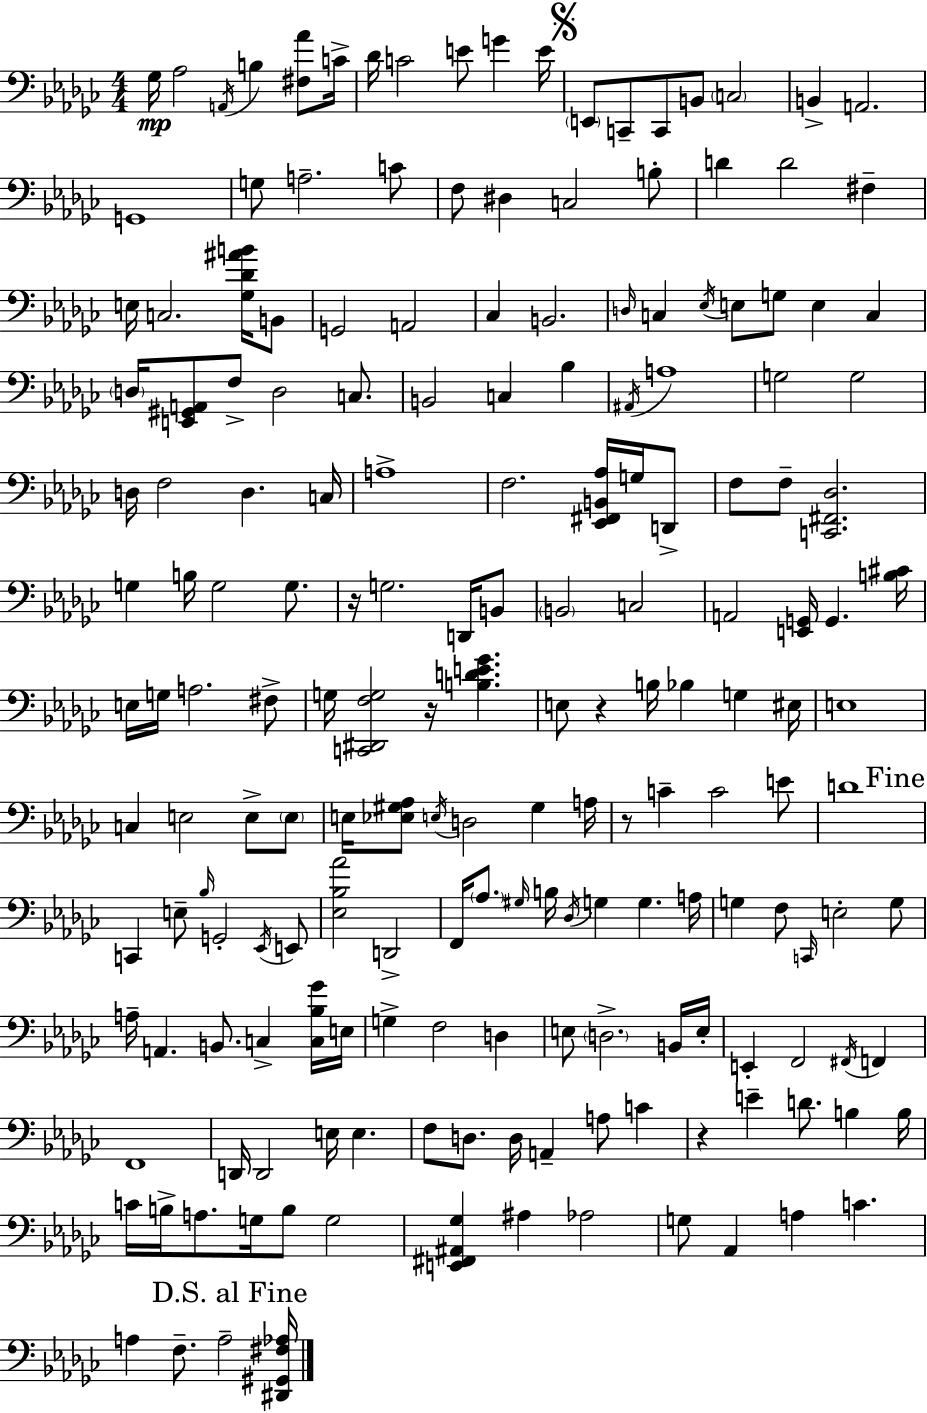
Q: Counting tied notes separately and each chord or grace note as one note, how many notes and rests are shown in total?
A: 183